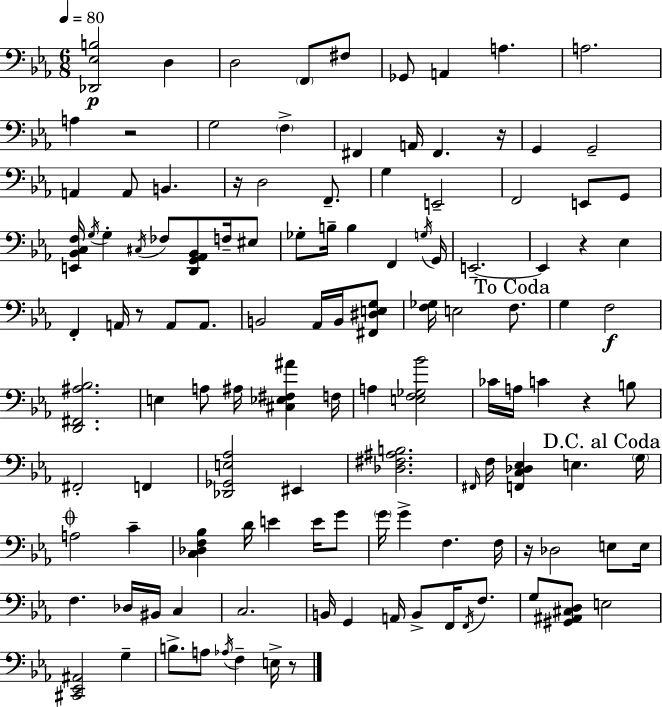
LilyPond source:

{
  \clef bass
  \numericTimeSignature
  \time 6/8
  \key ees \major
  \tempo 4 = 80
  <des, ees b>2\p d4 | d2 \parenthesize f,8 fis8 | ges,8 a,4 a4. | a2. | \break a4 r2 | g2 \parenthesize f4-> | fis,4 a,16 fis,4. r16 | g,4 g,2-- | \break a,4 a,8 b,4. | r16 d2 f,8.-- | g4 e,2-- | f,2 e,8 g,8 | \break <e, bes, c f>16 \acciaccatura { g16 } g4-. \acciaccatura { cis16 } fes8 <d, g, aes, bes,>8 f16-- eis8 | ges8-. b16-- b4 f,4 \acciaccatura { g16 } g,16 | e,2.--~ | e,4 r4 ees4 | \break f,4-. a,16 r8 a,8 a,8. | b,2 aes,16 b,16 <fis, dis e g>8 | <f ges>16 e2 f8. | \once \override Score.RehearsalMark.break-visibility = #begin-of-line-invisible \once \override Score.RehearsalMark.self-alignment-X = #RIGHT \mark "To Coda" g4 f2\f | \break <d, fis, ais bes>2. | e4 a8 ais16 <cis ees fis ais'>4 f16 | a4 <e f ges bes'>2 | ces'16 a16 c'4 r4 b8 | \break fis,2-. f,4 | <des, ges, e aes>2 eis,4 | <des fis ais b>2. | \grace { fis,16 } f16 <f, c des ees>4 e4. \parenthesize g16 | \break \once \override Score.RehearsalMark.break-visibility = #begin-of-line-invisible \once \override Score.RehearsalMark.self-alignment-X = #RIGHT \mark "D.C. al Coda" <>^\markup { \musicglyph "scripts.coda" } a2 c'4-- | <c des f bes>4 d'16 e'4 e'16 g'8 | \parenthesize g'16 g'4-> f4. f16 | r16 des2 e8 e16 | \break f4. des16 bis,16 c4 | c2. | b,16 g,4 a,16 b,8-> f,16 \acciaccatura { f,16 } f8. | g8 <gis, ais, cis d>8 e2 | \break <cis, ees, ais,>2 g4-- | b8.-> a8 \acciaccatura { aes16 } f4-- e16-> r8 | \bar "|."
}